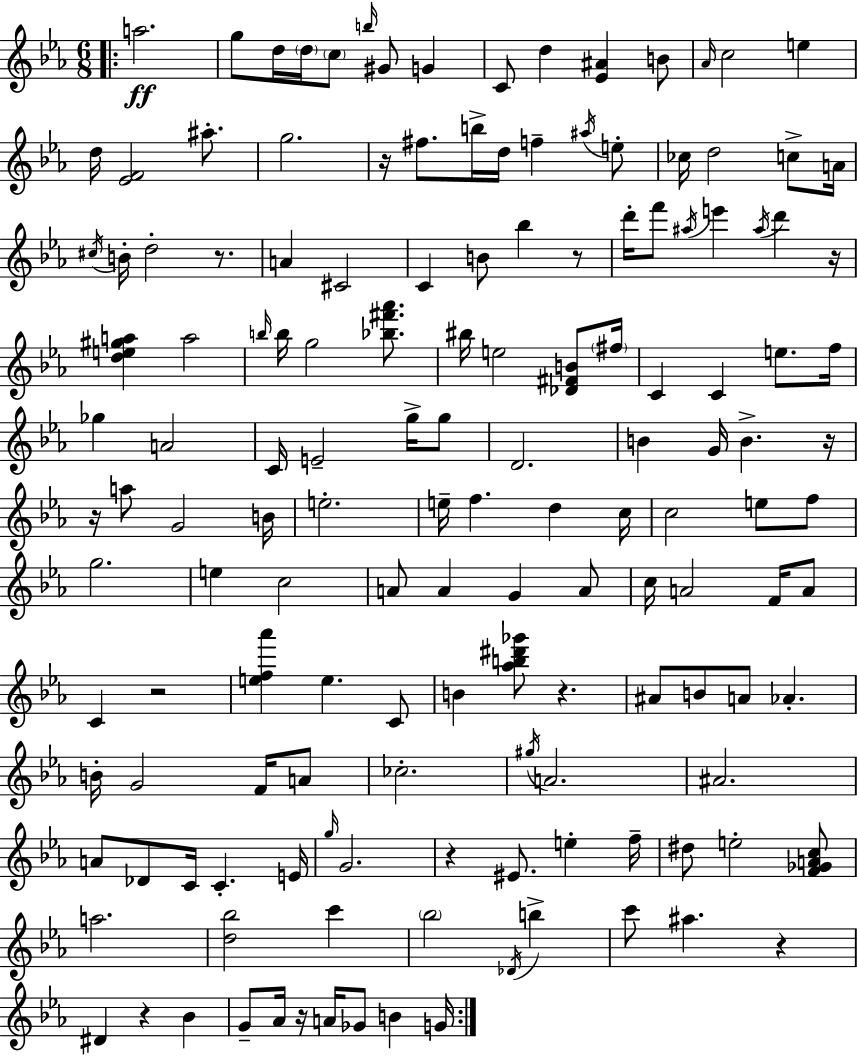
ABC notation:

X:1
T:
M:6/8
L:1/8
K:Cm
|: !ff!=a6 | g d/2 d/2 c {=b/2} ^G =G2 | C d2 [E^A]2 =B | {A/2} c4 =e2 |
d/2 [EF]4 .^a3/2 | g6 | z/2 ^f3/2 !accent!=b/2 d/2 !tenuto!=f2 {/^a/2} .=e | _c/2 d4 !accent!=c =A/2 |
{/^c/2} .=B/2 .d4 z3/2 | =A2 ^C4 | C2 =B _b2 z | .d'/2 f' {/^a/2} =e'2 {/^a/2} d'2 z/2 |
[d=e^g=a]2 =a4 | {=b/2} =b/2 g4 [_b^f'a']3/2 | ^b/2 =e4 [_D^F=B] ^f/2 | C2 C2 =e3/2 f/2 |
_g2 =A4 | C/2 !tenuto!=E4 !accent!g/2 g | D6 | =B2 G/2 !accent!=B3 z/2 |
z/2 =a G4 =B/2 | .=e6 | !tenuto!=e/2 f3 d2 c/2 | c4 =e f |
g6 | =e2 c4 | =A =A2 G2 =A | c/2 =A4 F/2 =A |
C2 z4 | [=efa']2 =e3 C | =B2 [a=b^d'_g'] z3 | ^A =B =A ._A3 |
.=B/2 G4 F/2 =A | ._c6 | {/^g/2} =A6 | ^A6 |
=A _D C/2 .C3 =E/2 | {g/2} G6 | z2 ^E3/2 .=e2 !tenuto!f/2 | ^d .=e4 [F_G=Ac] |
=a6 | [db]4 c'2 | b4 {/_D/2} !accent!=b2 | c' ^a3 z2 |
^D2 z2 B2 | !tenuto!G A/2 z/2 =A/2 _G =B2 =G/2 :|